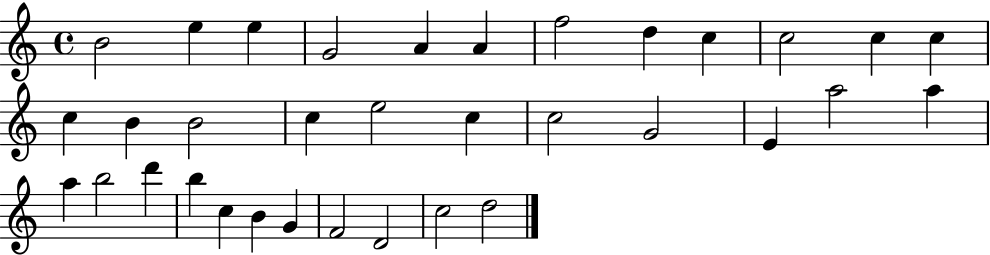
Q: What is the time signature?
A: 4/4